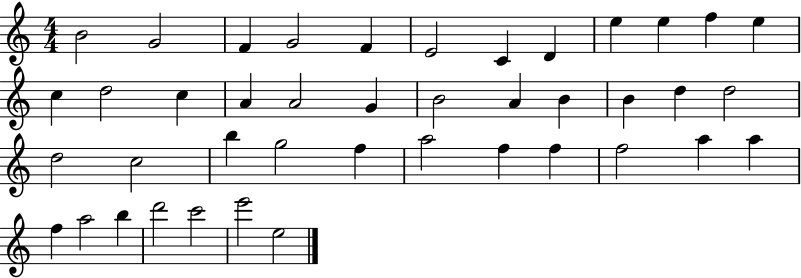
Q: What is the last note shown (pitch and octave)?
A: E5